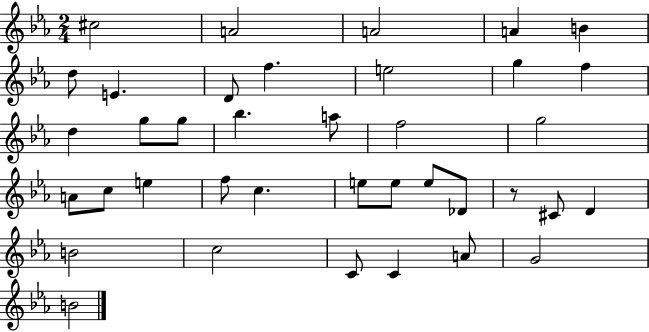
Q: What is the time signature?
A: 2/4